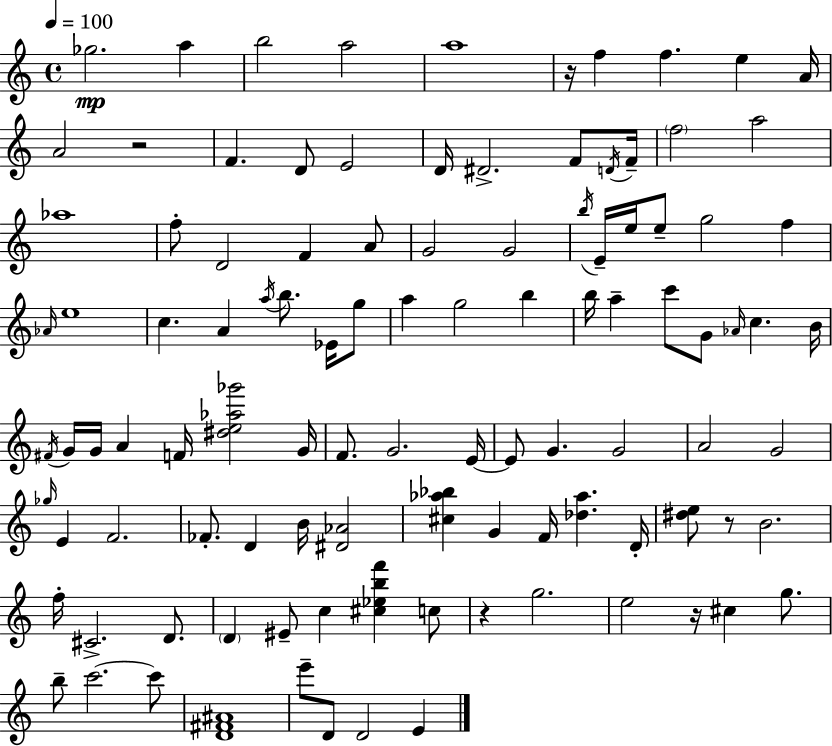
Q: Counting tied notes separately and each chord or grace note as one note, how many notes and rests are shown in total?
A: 105